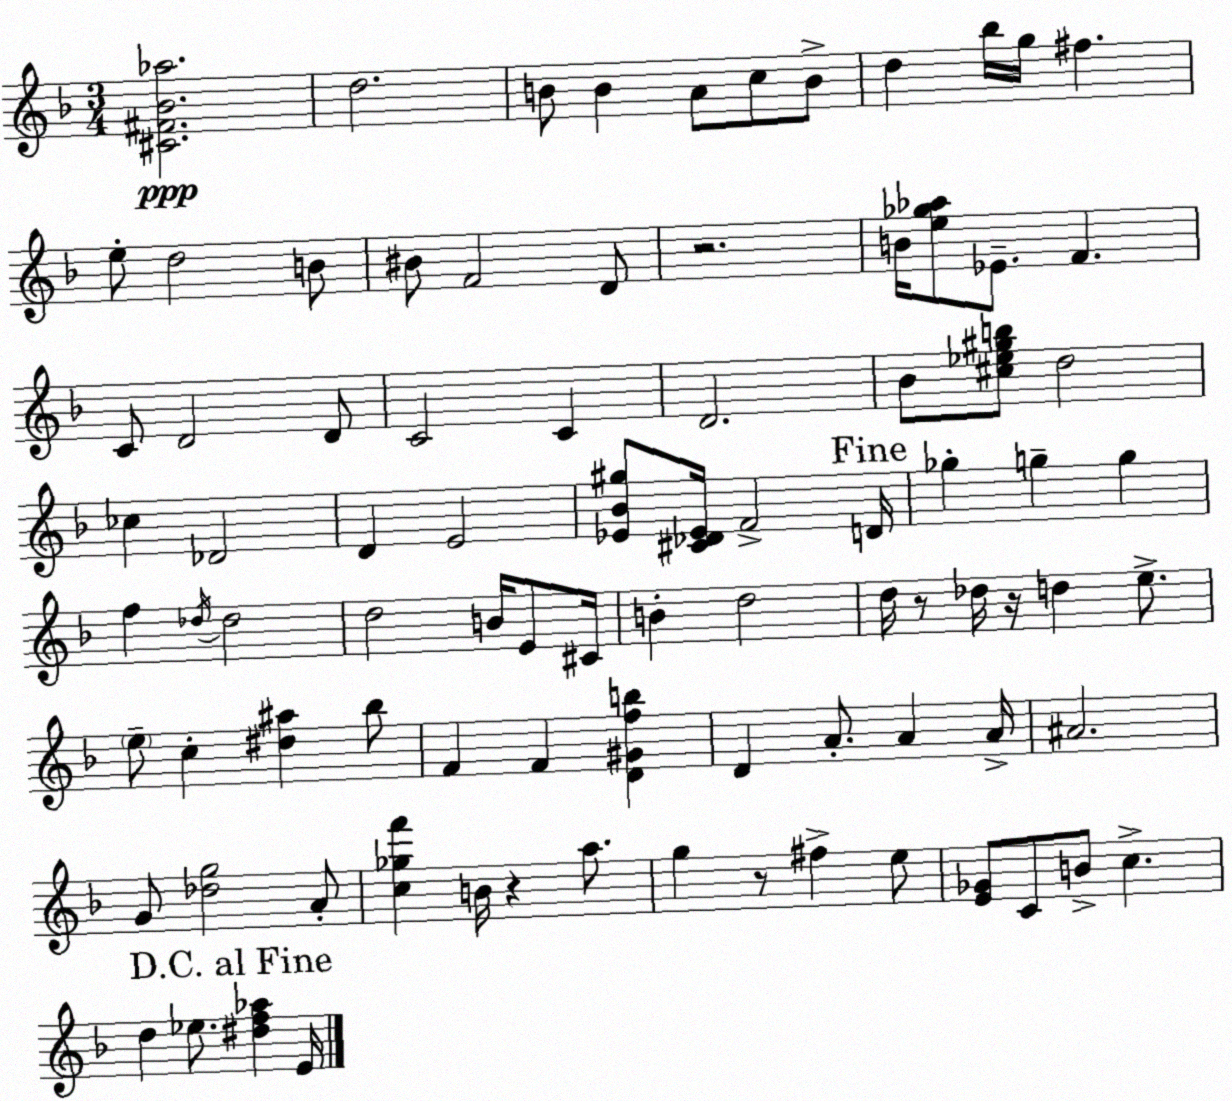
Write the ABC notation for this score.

X:1
T:
M:3/4
L:1/8
K:F
!ppp![^C^FB_a]6 | d6 | =B =B2 A c !accent!=B | d2 b/2 g/2 ^f3 |
.e d4 =B | ^B F4 D | z6 | =B/2 [e_g_a] !tenuto!_E3/2 F3 |
C D4 D | C4 C2 | D6 | B [^c_e^g=b] d4 |
_c2 _D4 | D2 E4 | [_EB^g] [^C_D_E]/2 !accent!F4 =D/2 "^Fine"| ._g2 !tenuto!=g2 =g2 |
f2 {/_d/2} _d4 | d4 =B/2 E ^C/2 | .=B2 d4 | d/2 z _d/2 z/2 =d2 !accent!e3/2 |
!tenuto!e .c2 [^d^a]2 b | F2 F2 [D^Gf=b]2 | D2 .A3/2 A2 !accent!A/2 | ^A6 |
G [_dg]4 .A | [c_gf']2 =B/2 z2 a3/2 | g2 z !accent!^f2 e | [E_G] C !accent!=B !accent!c3 |
d2 _e3/2 [^df_a]2 =E/2 "^D.C. al Fine"|]